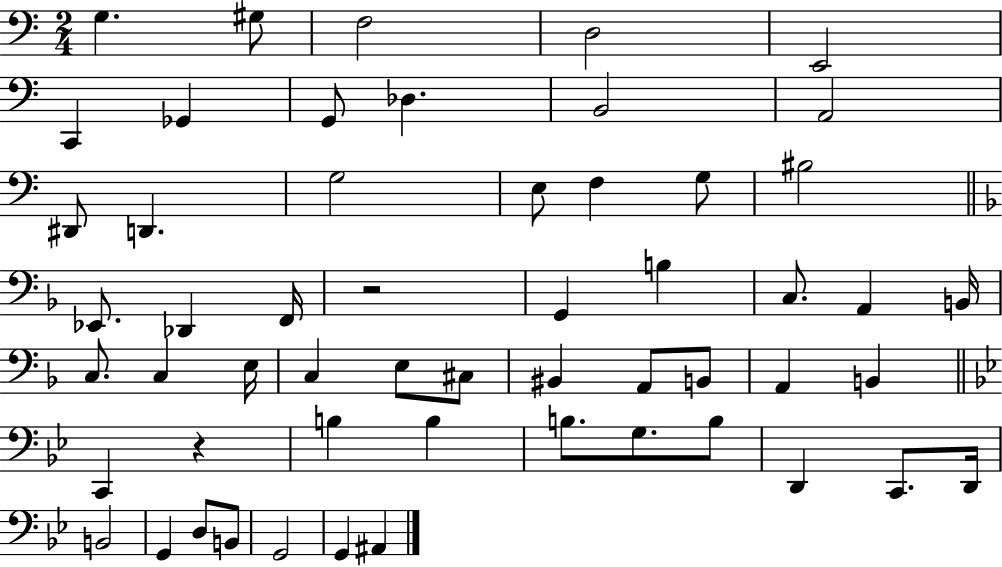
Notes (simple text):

G3/q. G#3/e F3/h D3/h E2/h C2/q Gb2/q G2/e Db3/q. B2/h A2/h D#2/e D2/q. G3/h E3/e F3/q G3/e B#3/h Eb2/e. Db2/q F2/s R/h G2/q B3/q C3/e. A2/q B2/s C3/e. C3/q E3/s C3/q E3/e C#3/e B#2/q A2/e B2/e A2/q B2/q C2/q R/q B3/q B3/q B3/e. G3/e. B3/e D2/q C2/e. D2/s B2/h G2/q D3/e B2/e G2/h G2/q A#2/q